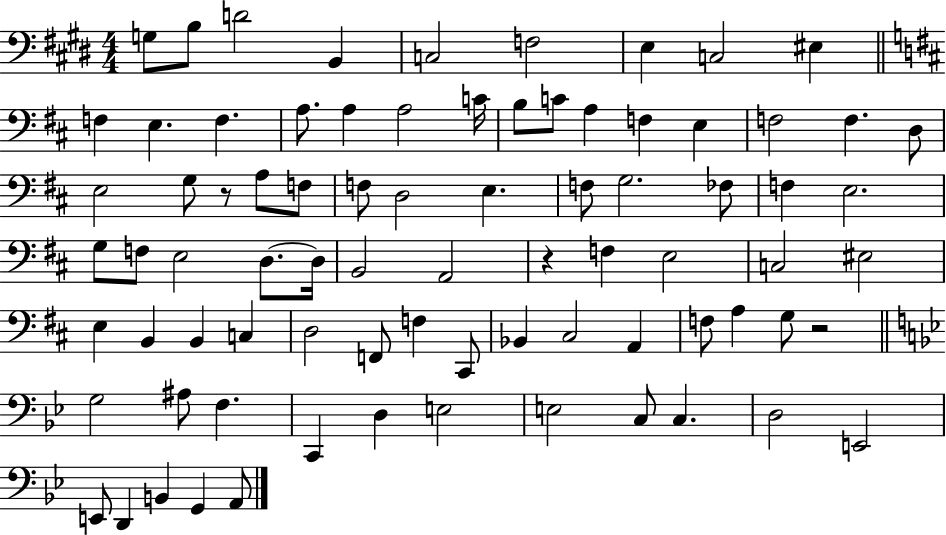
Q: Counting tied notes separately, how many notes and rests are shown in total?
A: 80